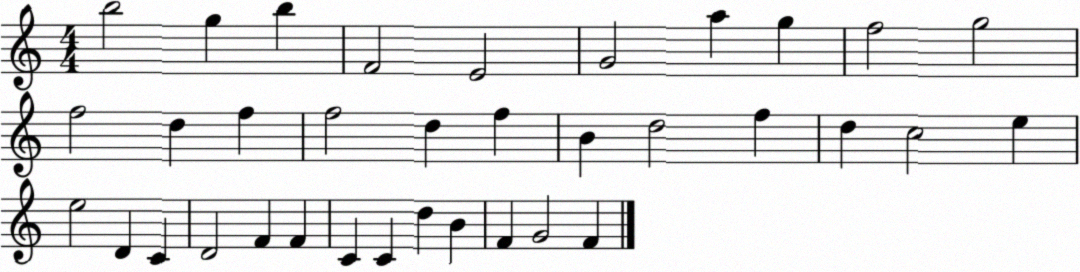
X:1
T:
M:4/4
L:1/8
K:C
b4 g2 b2 | F4 E4 | G4 a2 g2 | f4 g4 |
f4 d2 f2 | f4 d2 f2 | B2 d4 f2 | d2 c4 e2 |
e4 D2 C2 | D4 F2 F2 | C2 C2 d2 B2 | F2 G4 F2 |]